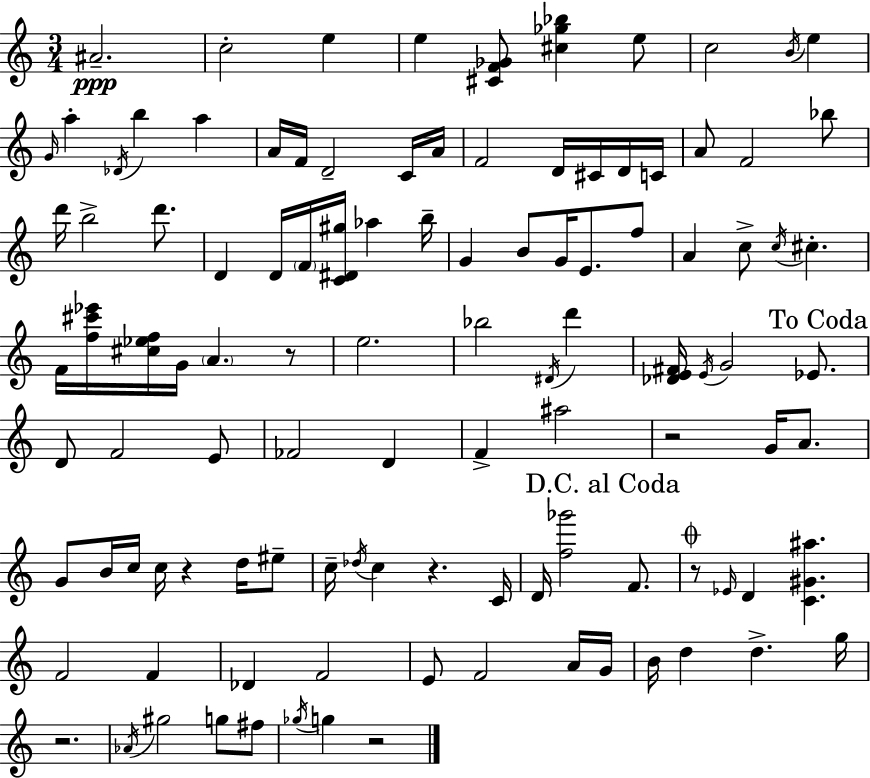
A#4/h. C5/h E5/q E5/q [C#4,F4,Gb4]/e [C#5,Gb5,Bb5]/q E5/e C5/h {B4/s} E5/q {G4/s} A5/q {Db4/s} B5/q A5/q A4/s F4/s D4/h C4/s A4/s F4/h D4/s C#4/s D4/s C4/s A4/e F4/h Bb5/e D6/s B5/h D6/e. D4/q D4/s F4/s [C4,D#4,G#5]/s Ab5/q B5/s G4/q B4/e G4/s E4/e. F5/e A4/q C5/e {C5/s} C#5/q. F4/s [F5,C#6,Eb6]/s [C#5,Eb5,F5]/s G4/s A4/q. R/e E5/h. Bb5/h {D#4/s} D6/q [Db4,E4,F#4]/s {E4/s} G4/h Eb4/e. D4/e F4/h E4/e Fb4/h D4/q F4/q A#5/h R/h G4/s A4/e. G4/e B4/s C5/s C5/s R/q D5/s E#5/e C5/s {Db5/s} C5/q R/q. C4/s D4/s [F5,Gb6]/h F4/e. R/e {Eb4/s} D4/q [C4,G#4,A#5]/q. F4/h F4/q Db4/q F4/h E4/e F4/h A4/s G4/s B4/s D5/q D5/q. G5/s R/h. {Ab4/s} G#5/h G5/e F#5/e {Gb5/s} G5/q R/h